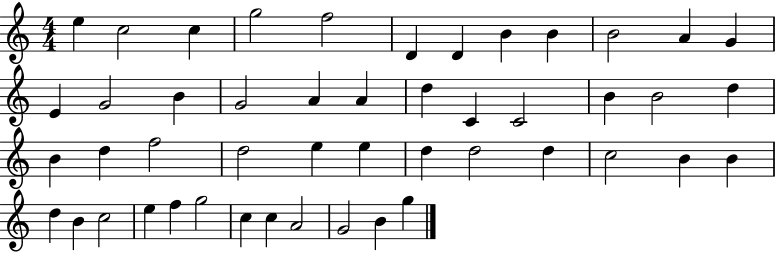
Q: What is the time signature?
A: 4/4